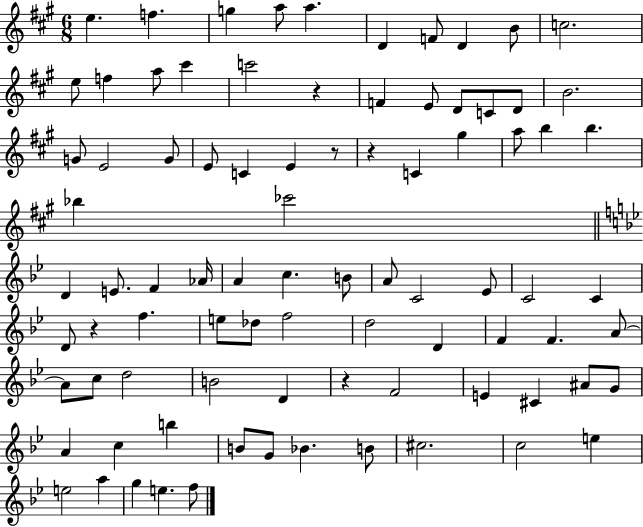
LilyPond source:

{
  \clef treble
  \numericTimeSignature
  \time 6/8
  \key a \major
  e''4. f''4. | g''4 a''8 a''4. | d'4 f'8 d'4 b'8 | c''2. | \break e''8 f''4 a''8 cis'''4 | c'''2 r4 | f'4 e'8 d'8 c'8 d'8 | b'2. | \break g'8 e'2 g'8 | e'8 c'4 e'4 r8 | r4 c'4 gis''4 | a''8 b''4 b''4. | \break bes''4 ces'''2 | \bar "||" \break \key g \minor d'4 e'8. f'4 aes'16 | a'4 c''4. b'8 | a'8 c'2 ees'8 | c'2 c'4 | \break d'8 r4 f''4. | e''8 des''8 f''2 | d''2 d'4 | f'4 f'4. a'8~ | \break a'8 c''8 d''2 | b'2 d'4 | r4 f'2 | e'4 cis'4 ais'8 g'8 | \break a'4 c''4 b''4 | b'8 g'8 bes'4. b'8 | cis''2. | c''2 e''4 | \break e''2 a''4 | g''4 e''4. f''8 | \bar "|."
}